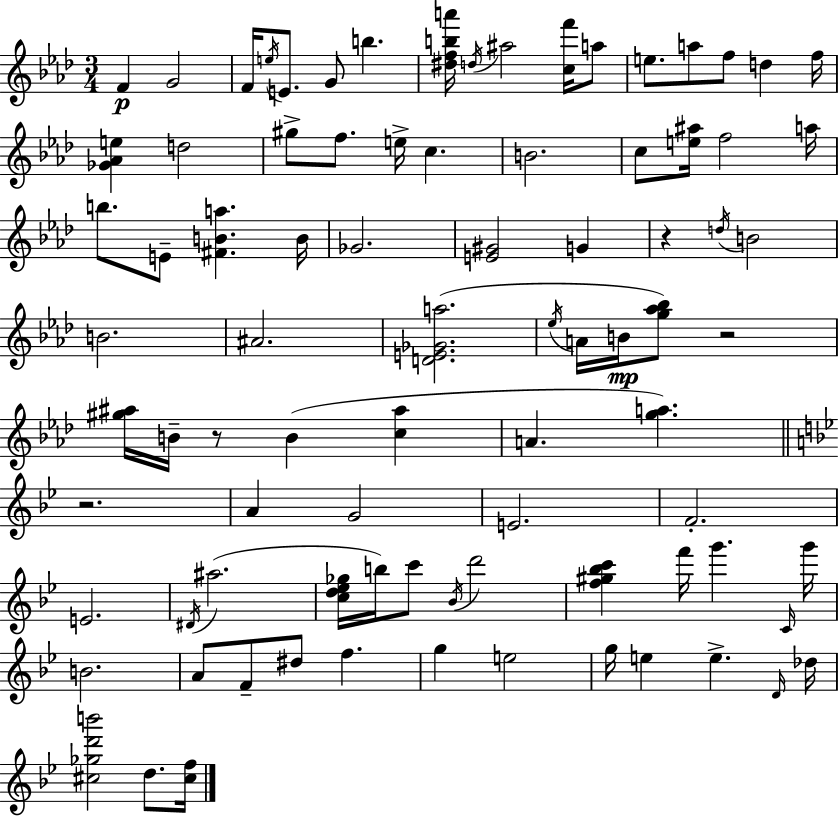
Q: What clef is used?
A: treble